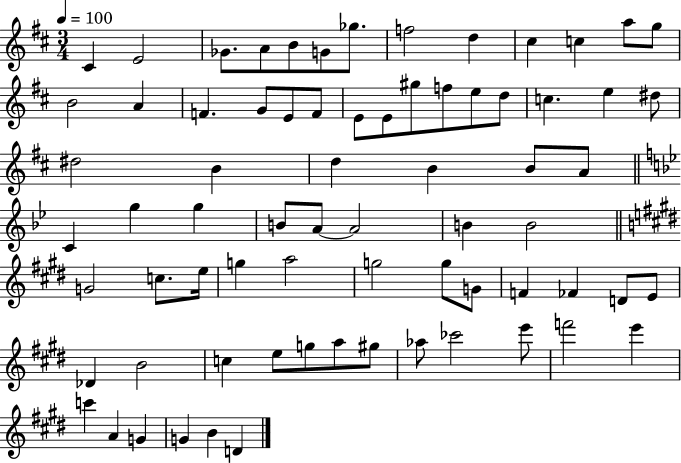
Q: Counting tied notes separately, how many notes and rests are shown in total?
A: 72